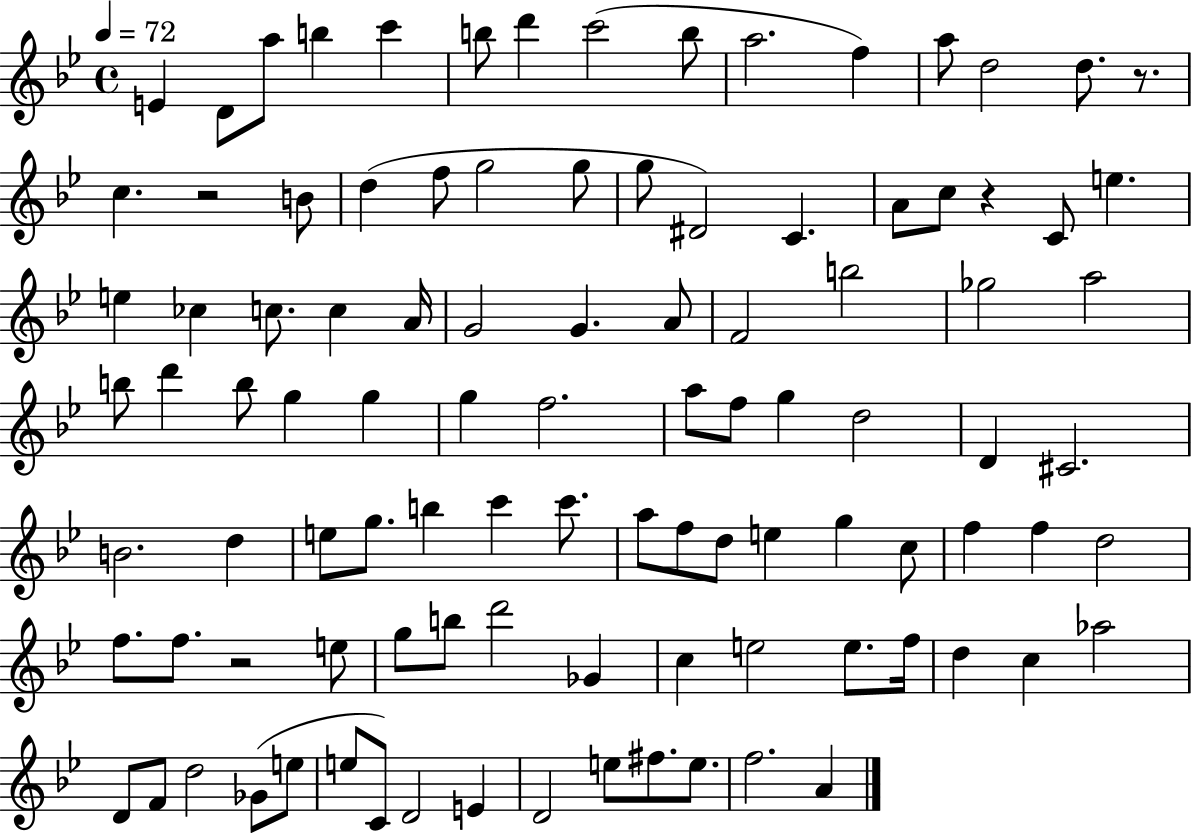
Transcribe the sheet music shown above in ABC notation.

X:1
T:
M:C
L:1/8
Q:1/4=72
K:Bb
=E2 D a =b2 c'2 | =b d'2 (c'4 =b | a6 f2) | a d4 d3/2 z3/2 |
c3 z4 =B | (d2 f g4 g | g ^D4) C3 | A c z2 C =e3 |
=e2 _c2 =c3/2 =c2 A/2 | G4 G3 A | F4 =b4 | _g4 a4 |
=b d'2 =b g2 g2 | g2 f6 | a f g2 d4 | D2 ^C6 |
=B6 d2 | =e g3/2 =b2 c'2 c'3/2 | a f d =e2 g2 c | f2 f2 d4 |
f3/2 f3/2 z4 =e | g =b d'4 _G2 | c2 =e4 =e3/2 f/2 | d2 c2 _a4 |
D F d4 (_G =e | =e C) D4 =E2 | D4 =e ^f3/2 =e3/2 | f6 A2 |]